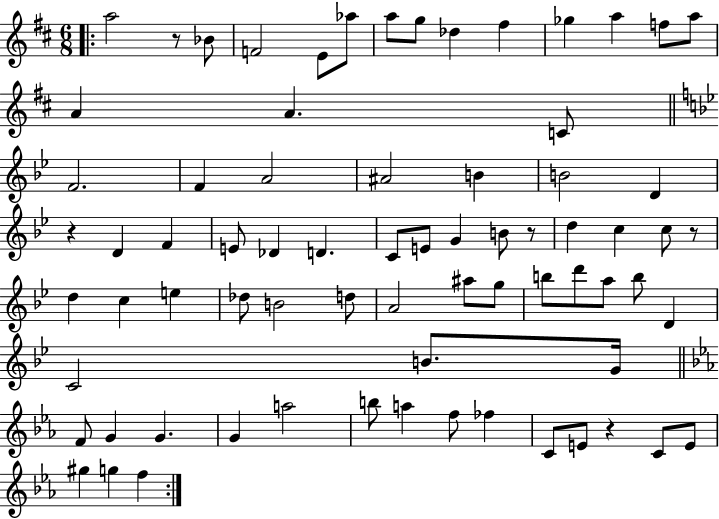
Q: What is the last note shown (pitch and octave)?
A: F5